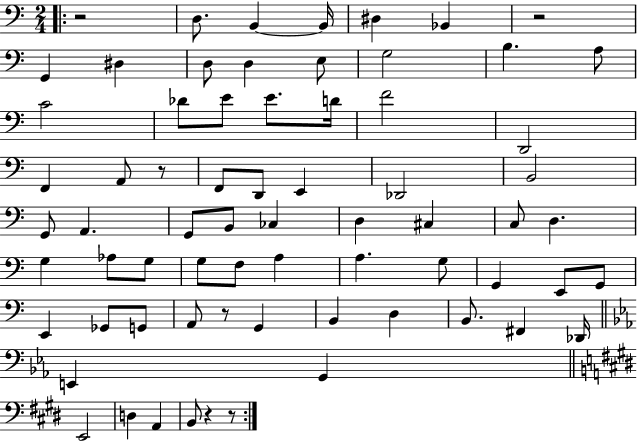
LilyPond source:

{
  \clef bass
  \numericTimeSignature
  \time 2/4
  \key c \major
  \repeat volta 2 { \bar ".|:" r2 | d8. b,4~ b,16 | dis4 bes,4 | r2 | \break g,4 dis4 | d8 d4 e8 | g2 | b4. a8 | \break c'2 | des'8 e'8 e'8. d'16 | f'2 | d,2 | \break f,4 a,8 r8 | f,8 d,8 e,4 | des,2 | b,2 | \break g,8 a,4. | g,8 b,8 ces4 | d4 cis4 | c8 d4. | \break g4 aes8 g8 | g8 f8 a4 | a4. g8 | g,4 e,8 g,8 | \break e,4 ges,8 g,8 | a,8 r8 g,4 | b,4 d4 | b,8. fis,4 des,16 | \break \bar "||" \break \key c \minor e,4 g,4 | \bar "||" \break \key e \major e,2 | d4 a,4 | b,8 r4 r8 | }
}